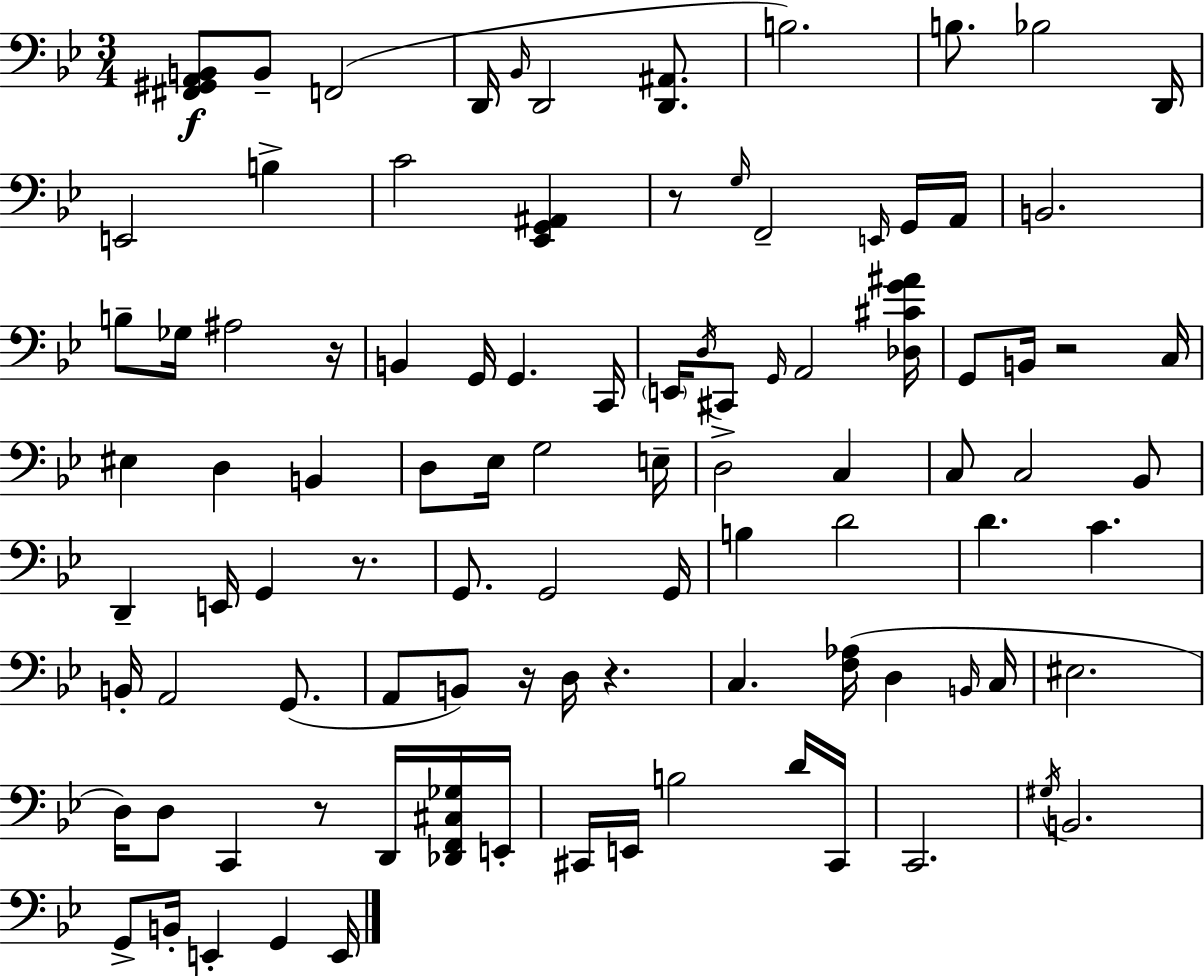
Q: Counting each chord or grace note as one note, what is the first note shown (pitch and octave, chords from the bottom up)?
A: [F#2,G#2,A2,B2]